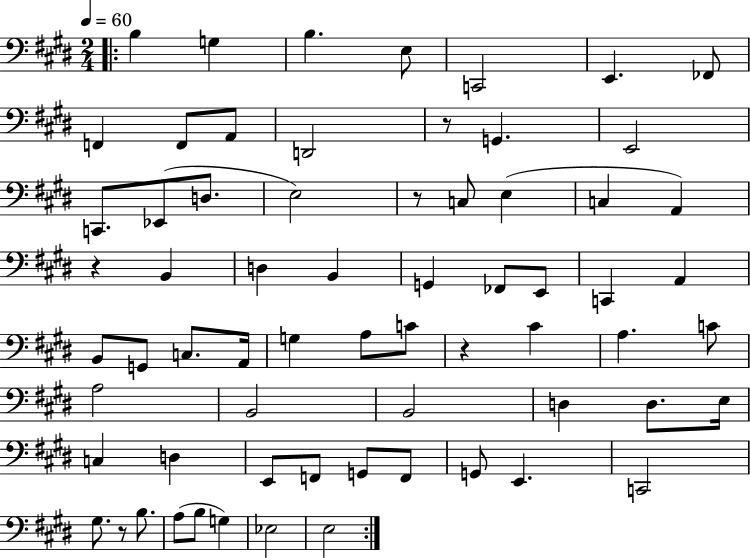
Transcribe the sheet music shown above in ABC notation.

X:1
T:
M:2/4
L:1/8
Q:1/4=60
K:E clef=bass
|: B,2 =G,2 | B,3 E, | =C,,4 | E,,3 _F,, |
=F,,2 =F,, A,, | =D,,4 | z =G,,3 | E,,4 |
=C,,3/2 (_E,, =D,3/2 | E,4) | z =C, (E,2 | =C,2 A,,2) |
z2 B,,2 | =D,2 B,,2 | =G,,2 _F,, E,, | =C,,2 A,,2 |
B,, =G,, =C,3/2 A,,/2 | =G,2 A, =C | z2 C2 | A,3 =C |
A,4 | B,,4 | B,,4 | =D,2 =D,3/2 E,/2 |
=C,2 =D,2 | E,, =F,, =G,, =F,, | =G,, E,,3 | =C,,4 |
G,3/2 z B,3/2 | (A, B, =G,2) | _E,4 | E,4 :|